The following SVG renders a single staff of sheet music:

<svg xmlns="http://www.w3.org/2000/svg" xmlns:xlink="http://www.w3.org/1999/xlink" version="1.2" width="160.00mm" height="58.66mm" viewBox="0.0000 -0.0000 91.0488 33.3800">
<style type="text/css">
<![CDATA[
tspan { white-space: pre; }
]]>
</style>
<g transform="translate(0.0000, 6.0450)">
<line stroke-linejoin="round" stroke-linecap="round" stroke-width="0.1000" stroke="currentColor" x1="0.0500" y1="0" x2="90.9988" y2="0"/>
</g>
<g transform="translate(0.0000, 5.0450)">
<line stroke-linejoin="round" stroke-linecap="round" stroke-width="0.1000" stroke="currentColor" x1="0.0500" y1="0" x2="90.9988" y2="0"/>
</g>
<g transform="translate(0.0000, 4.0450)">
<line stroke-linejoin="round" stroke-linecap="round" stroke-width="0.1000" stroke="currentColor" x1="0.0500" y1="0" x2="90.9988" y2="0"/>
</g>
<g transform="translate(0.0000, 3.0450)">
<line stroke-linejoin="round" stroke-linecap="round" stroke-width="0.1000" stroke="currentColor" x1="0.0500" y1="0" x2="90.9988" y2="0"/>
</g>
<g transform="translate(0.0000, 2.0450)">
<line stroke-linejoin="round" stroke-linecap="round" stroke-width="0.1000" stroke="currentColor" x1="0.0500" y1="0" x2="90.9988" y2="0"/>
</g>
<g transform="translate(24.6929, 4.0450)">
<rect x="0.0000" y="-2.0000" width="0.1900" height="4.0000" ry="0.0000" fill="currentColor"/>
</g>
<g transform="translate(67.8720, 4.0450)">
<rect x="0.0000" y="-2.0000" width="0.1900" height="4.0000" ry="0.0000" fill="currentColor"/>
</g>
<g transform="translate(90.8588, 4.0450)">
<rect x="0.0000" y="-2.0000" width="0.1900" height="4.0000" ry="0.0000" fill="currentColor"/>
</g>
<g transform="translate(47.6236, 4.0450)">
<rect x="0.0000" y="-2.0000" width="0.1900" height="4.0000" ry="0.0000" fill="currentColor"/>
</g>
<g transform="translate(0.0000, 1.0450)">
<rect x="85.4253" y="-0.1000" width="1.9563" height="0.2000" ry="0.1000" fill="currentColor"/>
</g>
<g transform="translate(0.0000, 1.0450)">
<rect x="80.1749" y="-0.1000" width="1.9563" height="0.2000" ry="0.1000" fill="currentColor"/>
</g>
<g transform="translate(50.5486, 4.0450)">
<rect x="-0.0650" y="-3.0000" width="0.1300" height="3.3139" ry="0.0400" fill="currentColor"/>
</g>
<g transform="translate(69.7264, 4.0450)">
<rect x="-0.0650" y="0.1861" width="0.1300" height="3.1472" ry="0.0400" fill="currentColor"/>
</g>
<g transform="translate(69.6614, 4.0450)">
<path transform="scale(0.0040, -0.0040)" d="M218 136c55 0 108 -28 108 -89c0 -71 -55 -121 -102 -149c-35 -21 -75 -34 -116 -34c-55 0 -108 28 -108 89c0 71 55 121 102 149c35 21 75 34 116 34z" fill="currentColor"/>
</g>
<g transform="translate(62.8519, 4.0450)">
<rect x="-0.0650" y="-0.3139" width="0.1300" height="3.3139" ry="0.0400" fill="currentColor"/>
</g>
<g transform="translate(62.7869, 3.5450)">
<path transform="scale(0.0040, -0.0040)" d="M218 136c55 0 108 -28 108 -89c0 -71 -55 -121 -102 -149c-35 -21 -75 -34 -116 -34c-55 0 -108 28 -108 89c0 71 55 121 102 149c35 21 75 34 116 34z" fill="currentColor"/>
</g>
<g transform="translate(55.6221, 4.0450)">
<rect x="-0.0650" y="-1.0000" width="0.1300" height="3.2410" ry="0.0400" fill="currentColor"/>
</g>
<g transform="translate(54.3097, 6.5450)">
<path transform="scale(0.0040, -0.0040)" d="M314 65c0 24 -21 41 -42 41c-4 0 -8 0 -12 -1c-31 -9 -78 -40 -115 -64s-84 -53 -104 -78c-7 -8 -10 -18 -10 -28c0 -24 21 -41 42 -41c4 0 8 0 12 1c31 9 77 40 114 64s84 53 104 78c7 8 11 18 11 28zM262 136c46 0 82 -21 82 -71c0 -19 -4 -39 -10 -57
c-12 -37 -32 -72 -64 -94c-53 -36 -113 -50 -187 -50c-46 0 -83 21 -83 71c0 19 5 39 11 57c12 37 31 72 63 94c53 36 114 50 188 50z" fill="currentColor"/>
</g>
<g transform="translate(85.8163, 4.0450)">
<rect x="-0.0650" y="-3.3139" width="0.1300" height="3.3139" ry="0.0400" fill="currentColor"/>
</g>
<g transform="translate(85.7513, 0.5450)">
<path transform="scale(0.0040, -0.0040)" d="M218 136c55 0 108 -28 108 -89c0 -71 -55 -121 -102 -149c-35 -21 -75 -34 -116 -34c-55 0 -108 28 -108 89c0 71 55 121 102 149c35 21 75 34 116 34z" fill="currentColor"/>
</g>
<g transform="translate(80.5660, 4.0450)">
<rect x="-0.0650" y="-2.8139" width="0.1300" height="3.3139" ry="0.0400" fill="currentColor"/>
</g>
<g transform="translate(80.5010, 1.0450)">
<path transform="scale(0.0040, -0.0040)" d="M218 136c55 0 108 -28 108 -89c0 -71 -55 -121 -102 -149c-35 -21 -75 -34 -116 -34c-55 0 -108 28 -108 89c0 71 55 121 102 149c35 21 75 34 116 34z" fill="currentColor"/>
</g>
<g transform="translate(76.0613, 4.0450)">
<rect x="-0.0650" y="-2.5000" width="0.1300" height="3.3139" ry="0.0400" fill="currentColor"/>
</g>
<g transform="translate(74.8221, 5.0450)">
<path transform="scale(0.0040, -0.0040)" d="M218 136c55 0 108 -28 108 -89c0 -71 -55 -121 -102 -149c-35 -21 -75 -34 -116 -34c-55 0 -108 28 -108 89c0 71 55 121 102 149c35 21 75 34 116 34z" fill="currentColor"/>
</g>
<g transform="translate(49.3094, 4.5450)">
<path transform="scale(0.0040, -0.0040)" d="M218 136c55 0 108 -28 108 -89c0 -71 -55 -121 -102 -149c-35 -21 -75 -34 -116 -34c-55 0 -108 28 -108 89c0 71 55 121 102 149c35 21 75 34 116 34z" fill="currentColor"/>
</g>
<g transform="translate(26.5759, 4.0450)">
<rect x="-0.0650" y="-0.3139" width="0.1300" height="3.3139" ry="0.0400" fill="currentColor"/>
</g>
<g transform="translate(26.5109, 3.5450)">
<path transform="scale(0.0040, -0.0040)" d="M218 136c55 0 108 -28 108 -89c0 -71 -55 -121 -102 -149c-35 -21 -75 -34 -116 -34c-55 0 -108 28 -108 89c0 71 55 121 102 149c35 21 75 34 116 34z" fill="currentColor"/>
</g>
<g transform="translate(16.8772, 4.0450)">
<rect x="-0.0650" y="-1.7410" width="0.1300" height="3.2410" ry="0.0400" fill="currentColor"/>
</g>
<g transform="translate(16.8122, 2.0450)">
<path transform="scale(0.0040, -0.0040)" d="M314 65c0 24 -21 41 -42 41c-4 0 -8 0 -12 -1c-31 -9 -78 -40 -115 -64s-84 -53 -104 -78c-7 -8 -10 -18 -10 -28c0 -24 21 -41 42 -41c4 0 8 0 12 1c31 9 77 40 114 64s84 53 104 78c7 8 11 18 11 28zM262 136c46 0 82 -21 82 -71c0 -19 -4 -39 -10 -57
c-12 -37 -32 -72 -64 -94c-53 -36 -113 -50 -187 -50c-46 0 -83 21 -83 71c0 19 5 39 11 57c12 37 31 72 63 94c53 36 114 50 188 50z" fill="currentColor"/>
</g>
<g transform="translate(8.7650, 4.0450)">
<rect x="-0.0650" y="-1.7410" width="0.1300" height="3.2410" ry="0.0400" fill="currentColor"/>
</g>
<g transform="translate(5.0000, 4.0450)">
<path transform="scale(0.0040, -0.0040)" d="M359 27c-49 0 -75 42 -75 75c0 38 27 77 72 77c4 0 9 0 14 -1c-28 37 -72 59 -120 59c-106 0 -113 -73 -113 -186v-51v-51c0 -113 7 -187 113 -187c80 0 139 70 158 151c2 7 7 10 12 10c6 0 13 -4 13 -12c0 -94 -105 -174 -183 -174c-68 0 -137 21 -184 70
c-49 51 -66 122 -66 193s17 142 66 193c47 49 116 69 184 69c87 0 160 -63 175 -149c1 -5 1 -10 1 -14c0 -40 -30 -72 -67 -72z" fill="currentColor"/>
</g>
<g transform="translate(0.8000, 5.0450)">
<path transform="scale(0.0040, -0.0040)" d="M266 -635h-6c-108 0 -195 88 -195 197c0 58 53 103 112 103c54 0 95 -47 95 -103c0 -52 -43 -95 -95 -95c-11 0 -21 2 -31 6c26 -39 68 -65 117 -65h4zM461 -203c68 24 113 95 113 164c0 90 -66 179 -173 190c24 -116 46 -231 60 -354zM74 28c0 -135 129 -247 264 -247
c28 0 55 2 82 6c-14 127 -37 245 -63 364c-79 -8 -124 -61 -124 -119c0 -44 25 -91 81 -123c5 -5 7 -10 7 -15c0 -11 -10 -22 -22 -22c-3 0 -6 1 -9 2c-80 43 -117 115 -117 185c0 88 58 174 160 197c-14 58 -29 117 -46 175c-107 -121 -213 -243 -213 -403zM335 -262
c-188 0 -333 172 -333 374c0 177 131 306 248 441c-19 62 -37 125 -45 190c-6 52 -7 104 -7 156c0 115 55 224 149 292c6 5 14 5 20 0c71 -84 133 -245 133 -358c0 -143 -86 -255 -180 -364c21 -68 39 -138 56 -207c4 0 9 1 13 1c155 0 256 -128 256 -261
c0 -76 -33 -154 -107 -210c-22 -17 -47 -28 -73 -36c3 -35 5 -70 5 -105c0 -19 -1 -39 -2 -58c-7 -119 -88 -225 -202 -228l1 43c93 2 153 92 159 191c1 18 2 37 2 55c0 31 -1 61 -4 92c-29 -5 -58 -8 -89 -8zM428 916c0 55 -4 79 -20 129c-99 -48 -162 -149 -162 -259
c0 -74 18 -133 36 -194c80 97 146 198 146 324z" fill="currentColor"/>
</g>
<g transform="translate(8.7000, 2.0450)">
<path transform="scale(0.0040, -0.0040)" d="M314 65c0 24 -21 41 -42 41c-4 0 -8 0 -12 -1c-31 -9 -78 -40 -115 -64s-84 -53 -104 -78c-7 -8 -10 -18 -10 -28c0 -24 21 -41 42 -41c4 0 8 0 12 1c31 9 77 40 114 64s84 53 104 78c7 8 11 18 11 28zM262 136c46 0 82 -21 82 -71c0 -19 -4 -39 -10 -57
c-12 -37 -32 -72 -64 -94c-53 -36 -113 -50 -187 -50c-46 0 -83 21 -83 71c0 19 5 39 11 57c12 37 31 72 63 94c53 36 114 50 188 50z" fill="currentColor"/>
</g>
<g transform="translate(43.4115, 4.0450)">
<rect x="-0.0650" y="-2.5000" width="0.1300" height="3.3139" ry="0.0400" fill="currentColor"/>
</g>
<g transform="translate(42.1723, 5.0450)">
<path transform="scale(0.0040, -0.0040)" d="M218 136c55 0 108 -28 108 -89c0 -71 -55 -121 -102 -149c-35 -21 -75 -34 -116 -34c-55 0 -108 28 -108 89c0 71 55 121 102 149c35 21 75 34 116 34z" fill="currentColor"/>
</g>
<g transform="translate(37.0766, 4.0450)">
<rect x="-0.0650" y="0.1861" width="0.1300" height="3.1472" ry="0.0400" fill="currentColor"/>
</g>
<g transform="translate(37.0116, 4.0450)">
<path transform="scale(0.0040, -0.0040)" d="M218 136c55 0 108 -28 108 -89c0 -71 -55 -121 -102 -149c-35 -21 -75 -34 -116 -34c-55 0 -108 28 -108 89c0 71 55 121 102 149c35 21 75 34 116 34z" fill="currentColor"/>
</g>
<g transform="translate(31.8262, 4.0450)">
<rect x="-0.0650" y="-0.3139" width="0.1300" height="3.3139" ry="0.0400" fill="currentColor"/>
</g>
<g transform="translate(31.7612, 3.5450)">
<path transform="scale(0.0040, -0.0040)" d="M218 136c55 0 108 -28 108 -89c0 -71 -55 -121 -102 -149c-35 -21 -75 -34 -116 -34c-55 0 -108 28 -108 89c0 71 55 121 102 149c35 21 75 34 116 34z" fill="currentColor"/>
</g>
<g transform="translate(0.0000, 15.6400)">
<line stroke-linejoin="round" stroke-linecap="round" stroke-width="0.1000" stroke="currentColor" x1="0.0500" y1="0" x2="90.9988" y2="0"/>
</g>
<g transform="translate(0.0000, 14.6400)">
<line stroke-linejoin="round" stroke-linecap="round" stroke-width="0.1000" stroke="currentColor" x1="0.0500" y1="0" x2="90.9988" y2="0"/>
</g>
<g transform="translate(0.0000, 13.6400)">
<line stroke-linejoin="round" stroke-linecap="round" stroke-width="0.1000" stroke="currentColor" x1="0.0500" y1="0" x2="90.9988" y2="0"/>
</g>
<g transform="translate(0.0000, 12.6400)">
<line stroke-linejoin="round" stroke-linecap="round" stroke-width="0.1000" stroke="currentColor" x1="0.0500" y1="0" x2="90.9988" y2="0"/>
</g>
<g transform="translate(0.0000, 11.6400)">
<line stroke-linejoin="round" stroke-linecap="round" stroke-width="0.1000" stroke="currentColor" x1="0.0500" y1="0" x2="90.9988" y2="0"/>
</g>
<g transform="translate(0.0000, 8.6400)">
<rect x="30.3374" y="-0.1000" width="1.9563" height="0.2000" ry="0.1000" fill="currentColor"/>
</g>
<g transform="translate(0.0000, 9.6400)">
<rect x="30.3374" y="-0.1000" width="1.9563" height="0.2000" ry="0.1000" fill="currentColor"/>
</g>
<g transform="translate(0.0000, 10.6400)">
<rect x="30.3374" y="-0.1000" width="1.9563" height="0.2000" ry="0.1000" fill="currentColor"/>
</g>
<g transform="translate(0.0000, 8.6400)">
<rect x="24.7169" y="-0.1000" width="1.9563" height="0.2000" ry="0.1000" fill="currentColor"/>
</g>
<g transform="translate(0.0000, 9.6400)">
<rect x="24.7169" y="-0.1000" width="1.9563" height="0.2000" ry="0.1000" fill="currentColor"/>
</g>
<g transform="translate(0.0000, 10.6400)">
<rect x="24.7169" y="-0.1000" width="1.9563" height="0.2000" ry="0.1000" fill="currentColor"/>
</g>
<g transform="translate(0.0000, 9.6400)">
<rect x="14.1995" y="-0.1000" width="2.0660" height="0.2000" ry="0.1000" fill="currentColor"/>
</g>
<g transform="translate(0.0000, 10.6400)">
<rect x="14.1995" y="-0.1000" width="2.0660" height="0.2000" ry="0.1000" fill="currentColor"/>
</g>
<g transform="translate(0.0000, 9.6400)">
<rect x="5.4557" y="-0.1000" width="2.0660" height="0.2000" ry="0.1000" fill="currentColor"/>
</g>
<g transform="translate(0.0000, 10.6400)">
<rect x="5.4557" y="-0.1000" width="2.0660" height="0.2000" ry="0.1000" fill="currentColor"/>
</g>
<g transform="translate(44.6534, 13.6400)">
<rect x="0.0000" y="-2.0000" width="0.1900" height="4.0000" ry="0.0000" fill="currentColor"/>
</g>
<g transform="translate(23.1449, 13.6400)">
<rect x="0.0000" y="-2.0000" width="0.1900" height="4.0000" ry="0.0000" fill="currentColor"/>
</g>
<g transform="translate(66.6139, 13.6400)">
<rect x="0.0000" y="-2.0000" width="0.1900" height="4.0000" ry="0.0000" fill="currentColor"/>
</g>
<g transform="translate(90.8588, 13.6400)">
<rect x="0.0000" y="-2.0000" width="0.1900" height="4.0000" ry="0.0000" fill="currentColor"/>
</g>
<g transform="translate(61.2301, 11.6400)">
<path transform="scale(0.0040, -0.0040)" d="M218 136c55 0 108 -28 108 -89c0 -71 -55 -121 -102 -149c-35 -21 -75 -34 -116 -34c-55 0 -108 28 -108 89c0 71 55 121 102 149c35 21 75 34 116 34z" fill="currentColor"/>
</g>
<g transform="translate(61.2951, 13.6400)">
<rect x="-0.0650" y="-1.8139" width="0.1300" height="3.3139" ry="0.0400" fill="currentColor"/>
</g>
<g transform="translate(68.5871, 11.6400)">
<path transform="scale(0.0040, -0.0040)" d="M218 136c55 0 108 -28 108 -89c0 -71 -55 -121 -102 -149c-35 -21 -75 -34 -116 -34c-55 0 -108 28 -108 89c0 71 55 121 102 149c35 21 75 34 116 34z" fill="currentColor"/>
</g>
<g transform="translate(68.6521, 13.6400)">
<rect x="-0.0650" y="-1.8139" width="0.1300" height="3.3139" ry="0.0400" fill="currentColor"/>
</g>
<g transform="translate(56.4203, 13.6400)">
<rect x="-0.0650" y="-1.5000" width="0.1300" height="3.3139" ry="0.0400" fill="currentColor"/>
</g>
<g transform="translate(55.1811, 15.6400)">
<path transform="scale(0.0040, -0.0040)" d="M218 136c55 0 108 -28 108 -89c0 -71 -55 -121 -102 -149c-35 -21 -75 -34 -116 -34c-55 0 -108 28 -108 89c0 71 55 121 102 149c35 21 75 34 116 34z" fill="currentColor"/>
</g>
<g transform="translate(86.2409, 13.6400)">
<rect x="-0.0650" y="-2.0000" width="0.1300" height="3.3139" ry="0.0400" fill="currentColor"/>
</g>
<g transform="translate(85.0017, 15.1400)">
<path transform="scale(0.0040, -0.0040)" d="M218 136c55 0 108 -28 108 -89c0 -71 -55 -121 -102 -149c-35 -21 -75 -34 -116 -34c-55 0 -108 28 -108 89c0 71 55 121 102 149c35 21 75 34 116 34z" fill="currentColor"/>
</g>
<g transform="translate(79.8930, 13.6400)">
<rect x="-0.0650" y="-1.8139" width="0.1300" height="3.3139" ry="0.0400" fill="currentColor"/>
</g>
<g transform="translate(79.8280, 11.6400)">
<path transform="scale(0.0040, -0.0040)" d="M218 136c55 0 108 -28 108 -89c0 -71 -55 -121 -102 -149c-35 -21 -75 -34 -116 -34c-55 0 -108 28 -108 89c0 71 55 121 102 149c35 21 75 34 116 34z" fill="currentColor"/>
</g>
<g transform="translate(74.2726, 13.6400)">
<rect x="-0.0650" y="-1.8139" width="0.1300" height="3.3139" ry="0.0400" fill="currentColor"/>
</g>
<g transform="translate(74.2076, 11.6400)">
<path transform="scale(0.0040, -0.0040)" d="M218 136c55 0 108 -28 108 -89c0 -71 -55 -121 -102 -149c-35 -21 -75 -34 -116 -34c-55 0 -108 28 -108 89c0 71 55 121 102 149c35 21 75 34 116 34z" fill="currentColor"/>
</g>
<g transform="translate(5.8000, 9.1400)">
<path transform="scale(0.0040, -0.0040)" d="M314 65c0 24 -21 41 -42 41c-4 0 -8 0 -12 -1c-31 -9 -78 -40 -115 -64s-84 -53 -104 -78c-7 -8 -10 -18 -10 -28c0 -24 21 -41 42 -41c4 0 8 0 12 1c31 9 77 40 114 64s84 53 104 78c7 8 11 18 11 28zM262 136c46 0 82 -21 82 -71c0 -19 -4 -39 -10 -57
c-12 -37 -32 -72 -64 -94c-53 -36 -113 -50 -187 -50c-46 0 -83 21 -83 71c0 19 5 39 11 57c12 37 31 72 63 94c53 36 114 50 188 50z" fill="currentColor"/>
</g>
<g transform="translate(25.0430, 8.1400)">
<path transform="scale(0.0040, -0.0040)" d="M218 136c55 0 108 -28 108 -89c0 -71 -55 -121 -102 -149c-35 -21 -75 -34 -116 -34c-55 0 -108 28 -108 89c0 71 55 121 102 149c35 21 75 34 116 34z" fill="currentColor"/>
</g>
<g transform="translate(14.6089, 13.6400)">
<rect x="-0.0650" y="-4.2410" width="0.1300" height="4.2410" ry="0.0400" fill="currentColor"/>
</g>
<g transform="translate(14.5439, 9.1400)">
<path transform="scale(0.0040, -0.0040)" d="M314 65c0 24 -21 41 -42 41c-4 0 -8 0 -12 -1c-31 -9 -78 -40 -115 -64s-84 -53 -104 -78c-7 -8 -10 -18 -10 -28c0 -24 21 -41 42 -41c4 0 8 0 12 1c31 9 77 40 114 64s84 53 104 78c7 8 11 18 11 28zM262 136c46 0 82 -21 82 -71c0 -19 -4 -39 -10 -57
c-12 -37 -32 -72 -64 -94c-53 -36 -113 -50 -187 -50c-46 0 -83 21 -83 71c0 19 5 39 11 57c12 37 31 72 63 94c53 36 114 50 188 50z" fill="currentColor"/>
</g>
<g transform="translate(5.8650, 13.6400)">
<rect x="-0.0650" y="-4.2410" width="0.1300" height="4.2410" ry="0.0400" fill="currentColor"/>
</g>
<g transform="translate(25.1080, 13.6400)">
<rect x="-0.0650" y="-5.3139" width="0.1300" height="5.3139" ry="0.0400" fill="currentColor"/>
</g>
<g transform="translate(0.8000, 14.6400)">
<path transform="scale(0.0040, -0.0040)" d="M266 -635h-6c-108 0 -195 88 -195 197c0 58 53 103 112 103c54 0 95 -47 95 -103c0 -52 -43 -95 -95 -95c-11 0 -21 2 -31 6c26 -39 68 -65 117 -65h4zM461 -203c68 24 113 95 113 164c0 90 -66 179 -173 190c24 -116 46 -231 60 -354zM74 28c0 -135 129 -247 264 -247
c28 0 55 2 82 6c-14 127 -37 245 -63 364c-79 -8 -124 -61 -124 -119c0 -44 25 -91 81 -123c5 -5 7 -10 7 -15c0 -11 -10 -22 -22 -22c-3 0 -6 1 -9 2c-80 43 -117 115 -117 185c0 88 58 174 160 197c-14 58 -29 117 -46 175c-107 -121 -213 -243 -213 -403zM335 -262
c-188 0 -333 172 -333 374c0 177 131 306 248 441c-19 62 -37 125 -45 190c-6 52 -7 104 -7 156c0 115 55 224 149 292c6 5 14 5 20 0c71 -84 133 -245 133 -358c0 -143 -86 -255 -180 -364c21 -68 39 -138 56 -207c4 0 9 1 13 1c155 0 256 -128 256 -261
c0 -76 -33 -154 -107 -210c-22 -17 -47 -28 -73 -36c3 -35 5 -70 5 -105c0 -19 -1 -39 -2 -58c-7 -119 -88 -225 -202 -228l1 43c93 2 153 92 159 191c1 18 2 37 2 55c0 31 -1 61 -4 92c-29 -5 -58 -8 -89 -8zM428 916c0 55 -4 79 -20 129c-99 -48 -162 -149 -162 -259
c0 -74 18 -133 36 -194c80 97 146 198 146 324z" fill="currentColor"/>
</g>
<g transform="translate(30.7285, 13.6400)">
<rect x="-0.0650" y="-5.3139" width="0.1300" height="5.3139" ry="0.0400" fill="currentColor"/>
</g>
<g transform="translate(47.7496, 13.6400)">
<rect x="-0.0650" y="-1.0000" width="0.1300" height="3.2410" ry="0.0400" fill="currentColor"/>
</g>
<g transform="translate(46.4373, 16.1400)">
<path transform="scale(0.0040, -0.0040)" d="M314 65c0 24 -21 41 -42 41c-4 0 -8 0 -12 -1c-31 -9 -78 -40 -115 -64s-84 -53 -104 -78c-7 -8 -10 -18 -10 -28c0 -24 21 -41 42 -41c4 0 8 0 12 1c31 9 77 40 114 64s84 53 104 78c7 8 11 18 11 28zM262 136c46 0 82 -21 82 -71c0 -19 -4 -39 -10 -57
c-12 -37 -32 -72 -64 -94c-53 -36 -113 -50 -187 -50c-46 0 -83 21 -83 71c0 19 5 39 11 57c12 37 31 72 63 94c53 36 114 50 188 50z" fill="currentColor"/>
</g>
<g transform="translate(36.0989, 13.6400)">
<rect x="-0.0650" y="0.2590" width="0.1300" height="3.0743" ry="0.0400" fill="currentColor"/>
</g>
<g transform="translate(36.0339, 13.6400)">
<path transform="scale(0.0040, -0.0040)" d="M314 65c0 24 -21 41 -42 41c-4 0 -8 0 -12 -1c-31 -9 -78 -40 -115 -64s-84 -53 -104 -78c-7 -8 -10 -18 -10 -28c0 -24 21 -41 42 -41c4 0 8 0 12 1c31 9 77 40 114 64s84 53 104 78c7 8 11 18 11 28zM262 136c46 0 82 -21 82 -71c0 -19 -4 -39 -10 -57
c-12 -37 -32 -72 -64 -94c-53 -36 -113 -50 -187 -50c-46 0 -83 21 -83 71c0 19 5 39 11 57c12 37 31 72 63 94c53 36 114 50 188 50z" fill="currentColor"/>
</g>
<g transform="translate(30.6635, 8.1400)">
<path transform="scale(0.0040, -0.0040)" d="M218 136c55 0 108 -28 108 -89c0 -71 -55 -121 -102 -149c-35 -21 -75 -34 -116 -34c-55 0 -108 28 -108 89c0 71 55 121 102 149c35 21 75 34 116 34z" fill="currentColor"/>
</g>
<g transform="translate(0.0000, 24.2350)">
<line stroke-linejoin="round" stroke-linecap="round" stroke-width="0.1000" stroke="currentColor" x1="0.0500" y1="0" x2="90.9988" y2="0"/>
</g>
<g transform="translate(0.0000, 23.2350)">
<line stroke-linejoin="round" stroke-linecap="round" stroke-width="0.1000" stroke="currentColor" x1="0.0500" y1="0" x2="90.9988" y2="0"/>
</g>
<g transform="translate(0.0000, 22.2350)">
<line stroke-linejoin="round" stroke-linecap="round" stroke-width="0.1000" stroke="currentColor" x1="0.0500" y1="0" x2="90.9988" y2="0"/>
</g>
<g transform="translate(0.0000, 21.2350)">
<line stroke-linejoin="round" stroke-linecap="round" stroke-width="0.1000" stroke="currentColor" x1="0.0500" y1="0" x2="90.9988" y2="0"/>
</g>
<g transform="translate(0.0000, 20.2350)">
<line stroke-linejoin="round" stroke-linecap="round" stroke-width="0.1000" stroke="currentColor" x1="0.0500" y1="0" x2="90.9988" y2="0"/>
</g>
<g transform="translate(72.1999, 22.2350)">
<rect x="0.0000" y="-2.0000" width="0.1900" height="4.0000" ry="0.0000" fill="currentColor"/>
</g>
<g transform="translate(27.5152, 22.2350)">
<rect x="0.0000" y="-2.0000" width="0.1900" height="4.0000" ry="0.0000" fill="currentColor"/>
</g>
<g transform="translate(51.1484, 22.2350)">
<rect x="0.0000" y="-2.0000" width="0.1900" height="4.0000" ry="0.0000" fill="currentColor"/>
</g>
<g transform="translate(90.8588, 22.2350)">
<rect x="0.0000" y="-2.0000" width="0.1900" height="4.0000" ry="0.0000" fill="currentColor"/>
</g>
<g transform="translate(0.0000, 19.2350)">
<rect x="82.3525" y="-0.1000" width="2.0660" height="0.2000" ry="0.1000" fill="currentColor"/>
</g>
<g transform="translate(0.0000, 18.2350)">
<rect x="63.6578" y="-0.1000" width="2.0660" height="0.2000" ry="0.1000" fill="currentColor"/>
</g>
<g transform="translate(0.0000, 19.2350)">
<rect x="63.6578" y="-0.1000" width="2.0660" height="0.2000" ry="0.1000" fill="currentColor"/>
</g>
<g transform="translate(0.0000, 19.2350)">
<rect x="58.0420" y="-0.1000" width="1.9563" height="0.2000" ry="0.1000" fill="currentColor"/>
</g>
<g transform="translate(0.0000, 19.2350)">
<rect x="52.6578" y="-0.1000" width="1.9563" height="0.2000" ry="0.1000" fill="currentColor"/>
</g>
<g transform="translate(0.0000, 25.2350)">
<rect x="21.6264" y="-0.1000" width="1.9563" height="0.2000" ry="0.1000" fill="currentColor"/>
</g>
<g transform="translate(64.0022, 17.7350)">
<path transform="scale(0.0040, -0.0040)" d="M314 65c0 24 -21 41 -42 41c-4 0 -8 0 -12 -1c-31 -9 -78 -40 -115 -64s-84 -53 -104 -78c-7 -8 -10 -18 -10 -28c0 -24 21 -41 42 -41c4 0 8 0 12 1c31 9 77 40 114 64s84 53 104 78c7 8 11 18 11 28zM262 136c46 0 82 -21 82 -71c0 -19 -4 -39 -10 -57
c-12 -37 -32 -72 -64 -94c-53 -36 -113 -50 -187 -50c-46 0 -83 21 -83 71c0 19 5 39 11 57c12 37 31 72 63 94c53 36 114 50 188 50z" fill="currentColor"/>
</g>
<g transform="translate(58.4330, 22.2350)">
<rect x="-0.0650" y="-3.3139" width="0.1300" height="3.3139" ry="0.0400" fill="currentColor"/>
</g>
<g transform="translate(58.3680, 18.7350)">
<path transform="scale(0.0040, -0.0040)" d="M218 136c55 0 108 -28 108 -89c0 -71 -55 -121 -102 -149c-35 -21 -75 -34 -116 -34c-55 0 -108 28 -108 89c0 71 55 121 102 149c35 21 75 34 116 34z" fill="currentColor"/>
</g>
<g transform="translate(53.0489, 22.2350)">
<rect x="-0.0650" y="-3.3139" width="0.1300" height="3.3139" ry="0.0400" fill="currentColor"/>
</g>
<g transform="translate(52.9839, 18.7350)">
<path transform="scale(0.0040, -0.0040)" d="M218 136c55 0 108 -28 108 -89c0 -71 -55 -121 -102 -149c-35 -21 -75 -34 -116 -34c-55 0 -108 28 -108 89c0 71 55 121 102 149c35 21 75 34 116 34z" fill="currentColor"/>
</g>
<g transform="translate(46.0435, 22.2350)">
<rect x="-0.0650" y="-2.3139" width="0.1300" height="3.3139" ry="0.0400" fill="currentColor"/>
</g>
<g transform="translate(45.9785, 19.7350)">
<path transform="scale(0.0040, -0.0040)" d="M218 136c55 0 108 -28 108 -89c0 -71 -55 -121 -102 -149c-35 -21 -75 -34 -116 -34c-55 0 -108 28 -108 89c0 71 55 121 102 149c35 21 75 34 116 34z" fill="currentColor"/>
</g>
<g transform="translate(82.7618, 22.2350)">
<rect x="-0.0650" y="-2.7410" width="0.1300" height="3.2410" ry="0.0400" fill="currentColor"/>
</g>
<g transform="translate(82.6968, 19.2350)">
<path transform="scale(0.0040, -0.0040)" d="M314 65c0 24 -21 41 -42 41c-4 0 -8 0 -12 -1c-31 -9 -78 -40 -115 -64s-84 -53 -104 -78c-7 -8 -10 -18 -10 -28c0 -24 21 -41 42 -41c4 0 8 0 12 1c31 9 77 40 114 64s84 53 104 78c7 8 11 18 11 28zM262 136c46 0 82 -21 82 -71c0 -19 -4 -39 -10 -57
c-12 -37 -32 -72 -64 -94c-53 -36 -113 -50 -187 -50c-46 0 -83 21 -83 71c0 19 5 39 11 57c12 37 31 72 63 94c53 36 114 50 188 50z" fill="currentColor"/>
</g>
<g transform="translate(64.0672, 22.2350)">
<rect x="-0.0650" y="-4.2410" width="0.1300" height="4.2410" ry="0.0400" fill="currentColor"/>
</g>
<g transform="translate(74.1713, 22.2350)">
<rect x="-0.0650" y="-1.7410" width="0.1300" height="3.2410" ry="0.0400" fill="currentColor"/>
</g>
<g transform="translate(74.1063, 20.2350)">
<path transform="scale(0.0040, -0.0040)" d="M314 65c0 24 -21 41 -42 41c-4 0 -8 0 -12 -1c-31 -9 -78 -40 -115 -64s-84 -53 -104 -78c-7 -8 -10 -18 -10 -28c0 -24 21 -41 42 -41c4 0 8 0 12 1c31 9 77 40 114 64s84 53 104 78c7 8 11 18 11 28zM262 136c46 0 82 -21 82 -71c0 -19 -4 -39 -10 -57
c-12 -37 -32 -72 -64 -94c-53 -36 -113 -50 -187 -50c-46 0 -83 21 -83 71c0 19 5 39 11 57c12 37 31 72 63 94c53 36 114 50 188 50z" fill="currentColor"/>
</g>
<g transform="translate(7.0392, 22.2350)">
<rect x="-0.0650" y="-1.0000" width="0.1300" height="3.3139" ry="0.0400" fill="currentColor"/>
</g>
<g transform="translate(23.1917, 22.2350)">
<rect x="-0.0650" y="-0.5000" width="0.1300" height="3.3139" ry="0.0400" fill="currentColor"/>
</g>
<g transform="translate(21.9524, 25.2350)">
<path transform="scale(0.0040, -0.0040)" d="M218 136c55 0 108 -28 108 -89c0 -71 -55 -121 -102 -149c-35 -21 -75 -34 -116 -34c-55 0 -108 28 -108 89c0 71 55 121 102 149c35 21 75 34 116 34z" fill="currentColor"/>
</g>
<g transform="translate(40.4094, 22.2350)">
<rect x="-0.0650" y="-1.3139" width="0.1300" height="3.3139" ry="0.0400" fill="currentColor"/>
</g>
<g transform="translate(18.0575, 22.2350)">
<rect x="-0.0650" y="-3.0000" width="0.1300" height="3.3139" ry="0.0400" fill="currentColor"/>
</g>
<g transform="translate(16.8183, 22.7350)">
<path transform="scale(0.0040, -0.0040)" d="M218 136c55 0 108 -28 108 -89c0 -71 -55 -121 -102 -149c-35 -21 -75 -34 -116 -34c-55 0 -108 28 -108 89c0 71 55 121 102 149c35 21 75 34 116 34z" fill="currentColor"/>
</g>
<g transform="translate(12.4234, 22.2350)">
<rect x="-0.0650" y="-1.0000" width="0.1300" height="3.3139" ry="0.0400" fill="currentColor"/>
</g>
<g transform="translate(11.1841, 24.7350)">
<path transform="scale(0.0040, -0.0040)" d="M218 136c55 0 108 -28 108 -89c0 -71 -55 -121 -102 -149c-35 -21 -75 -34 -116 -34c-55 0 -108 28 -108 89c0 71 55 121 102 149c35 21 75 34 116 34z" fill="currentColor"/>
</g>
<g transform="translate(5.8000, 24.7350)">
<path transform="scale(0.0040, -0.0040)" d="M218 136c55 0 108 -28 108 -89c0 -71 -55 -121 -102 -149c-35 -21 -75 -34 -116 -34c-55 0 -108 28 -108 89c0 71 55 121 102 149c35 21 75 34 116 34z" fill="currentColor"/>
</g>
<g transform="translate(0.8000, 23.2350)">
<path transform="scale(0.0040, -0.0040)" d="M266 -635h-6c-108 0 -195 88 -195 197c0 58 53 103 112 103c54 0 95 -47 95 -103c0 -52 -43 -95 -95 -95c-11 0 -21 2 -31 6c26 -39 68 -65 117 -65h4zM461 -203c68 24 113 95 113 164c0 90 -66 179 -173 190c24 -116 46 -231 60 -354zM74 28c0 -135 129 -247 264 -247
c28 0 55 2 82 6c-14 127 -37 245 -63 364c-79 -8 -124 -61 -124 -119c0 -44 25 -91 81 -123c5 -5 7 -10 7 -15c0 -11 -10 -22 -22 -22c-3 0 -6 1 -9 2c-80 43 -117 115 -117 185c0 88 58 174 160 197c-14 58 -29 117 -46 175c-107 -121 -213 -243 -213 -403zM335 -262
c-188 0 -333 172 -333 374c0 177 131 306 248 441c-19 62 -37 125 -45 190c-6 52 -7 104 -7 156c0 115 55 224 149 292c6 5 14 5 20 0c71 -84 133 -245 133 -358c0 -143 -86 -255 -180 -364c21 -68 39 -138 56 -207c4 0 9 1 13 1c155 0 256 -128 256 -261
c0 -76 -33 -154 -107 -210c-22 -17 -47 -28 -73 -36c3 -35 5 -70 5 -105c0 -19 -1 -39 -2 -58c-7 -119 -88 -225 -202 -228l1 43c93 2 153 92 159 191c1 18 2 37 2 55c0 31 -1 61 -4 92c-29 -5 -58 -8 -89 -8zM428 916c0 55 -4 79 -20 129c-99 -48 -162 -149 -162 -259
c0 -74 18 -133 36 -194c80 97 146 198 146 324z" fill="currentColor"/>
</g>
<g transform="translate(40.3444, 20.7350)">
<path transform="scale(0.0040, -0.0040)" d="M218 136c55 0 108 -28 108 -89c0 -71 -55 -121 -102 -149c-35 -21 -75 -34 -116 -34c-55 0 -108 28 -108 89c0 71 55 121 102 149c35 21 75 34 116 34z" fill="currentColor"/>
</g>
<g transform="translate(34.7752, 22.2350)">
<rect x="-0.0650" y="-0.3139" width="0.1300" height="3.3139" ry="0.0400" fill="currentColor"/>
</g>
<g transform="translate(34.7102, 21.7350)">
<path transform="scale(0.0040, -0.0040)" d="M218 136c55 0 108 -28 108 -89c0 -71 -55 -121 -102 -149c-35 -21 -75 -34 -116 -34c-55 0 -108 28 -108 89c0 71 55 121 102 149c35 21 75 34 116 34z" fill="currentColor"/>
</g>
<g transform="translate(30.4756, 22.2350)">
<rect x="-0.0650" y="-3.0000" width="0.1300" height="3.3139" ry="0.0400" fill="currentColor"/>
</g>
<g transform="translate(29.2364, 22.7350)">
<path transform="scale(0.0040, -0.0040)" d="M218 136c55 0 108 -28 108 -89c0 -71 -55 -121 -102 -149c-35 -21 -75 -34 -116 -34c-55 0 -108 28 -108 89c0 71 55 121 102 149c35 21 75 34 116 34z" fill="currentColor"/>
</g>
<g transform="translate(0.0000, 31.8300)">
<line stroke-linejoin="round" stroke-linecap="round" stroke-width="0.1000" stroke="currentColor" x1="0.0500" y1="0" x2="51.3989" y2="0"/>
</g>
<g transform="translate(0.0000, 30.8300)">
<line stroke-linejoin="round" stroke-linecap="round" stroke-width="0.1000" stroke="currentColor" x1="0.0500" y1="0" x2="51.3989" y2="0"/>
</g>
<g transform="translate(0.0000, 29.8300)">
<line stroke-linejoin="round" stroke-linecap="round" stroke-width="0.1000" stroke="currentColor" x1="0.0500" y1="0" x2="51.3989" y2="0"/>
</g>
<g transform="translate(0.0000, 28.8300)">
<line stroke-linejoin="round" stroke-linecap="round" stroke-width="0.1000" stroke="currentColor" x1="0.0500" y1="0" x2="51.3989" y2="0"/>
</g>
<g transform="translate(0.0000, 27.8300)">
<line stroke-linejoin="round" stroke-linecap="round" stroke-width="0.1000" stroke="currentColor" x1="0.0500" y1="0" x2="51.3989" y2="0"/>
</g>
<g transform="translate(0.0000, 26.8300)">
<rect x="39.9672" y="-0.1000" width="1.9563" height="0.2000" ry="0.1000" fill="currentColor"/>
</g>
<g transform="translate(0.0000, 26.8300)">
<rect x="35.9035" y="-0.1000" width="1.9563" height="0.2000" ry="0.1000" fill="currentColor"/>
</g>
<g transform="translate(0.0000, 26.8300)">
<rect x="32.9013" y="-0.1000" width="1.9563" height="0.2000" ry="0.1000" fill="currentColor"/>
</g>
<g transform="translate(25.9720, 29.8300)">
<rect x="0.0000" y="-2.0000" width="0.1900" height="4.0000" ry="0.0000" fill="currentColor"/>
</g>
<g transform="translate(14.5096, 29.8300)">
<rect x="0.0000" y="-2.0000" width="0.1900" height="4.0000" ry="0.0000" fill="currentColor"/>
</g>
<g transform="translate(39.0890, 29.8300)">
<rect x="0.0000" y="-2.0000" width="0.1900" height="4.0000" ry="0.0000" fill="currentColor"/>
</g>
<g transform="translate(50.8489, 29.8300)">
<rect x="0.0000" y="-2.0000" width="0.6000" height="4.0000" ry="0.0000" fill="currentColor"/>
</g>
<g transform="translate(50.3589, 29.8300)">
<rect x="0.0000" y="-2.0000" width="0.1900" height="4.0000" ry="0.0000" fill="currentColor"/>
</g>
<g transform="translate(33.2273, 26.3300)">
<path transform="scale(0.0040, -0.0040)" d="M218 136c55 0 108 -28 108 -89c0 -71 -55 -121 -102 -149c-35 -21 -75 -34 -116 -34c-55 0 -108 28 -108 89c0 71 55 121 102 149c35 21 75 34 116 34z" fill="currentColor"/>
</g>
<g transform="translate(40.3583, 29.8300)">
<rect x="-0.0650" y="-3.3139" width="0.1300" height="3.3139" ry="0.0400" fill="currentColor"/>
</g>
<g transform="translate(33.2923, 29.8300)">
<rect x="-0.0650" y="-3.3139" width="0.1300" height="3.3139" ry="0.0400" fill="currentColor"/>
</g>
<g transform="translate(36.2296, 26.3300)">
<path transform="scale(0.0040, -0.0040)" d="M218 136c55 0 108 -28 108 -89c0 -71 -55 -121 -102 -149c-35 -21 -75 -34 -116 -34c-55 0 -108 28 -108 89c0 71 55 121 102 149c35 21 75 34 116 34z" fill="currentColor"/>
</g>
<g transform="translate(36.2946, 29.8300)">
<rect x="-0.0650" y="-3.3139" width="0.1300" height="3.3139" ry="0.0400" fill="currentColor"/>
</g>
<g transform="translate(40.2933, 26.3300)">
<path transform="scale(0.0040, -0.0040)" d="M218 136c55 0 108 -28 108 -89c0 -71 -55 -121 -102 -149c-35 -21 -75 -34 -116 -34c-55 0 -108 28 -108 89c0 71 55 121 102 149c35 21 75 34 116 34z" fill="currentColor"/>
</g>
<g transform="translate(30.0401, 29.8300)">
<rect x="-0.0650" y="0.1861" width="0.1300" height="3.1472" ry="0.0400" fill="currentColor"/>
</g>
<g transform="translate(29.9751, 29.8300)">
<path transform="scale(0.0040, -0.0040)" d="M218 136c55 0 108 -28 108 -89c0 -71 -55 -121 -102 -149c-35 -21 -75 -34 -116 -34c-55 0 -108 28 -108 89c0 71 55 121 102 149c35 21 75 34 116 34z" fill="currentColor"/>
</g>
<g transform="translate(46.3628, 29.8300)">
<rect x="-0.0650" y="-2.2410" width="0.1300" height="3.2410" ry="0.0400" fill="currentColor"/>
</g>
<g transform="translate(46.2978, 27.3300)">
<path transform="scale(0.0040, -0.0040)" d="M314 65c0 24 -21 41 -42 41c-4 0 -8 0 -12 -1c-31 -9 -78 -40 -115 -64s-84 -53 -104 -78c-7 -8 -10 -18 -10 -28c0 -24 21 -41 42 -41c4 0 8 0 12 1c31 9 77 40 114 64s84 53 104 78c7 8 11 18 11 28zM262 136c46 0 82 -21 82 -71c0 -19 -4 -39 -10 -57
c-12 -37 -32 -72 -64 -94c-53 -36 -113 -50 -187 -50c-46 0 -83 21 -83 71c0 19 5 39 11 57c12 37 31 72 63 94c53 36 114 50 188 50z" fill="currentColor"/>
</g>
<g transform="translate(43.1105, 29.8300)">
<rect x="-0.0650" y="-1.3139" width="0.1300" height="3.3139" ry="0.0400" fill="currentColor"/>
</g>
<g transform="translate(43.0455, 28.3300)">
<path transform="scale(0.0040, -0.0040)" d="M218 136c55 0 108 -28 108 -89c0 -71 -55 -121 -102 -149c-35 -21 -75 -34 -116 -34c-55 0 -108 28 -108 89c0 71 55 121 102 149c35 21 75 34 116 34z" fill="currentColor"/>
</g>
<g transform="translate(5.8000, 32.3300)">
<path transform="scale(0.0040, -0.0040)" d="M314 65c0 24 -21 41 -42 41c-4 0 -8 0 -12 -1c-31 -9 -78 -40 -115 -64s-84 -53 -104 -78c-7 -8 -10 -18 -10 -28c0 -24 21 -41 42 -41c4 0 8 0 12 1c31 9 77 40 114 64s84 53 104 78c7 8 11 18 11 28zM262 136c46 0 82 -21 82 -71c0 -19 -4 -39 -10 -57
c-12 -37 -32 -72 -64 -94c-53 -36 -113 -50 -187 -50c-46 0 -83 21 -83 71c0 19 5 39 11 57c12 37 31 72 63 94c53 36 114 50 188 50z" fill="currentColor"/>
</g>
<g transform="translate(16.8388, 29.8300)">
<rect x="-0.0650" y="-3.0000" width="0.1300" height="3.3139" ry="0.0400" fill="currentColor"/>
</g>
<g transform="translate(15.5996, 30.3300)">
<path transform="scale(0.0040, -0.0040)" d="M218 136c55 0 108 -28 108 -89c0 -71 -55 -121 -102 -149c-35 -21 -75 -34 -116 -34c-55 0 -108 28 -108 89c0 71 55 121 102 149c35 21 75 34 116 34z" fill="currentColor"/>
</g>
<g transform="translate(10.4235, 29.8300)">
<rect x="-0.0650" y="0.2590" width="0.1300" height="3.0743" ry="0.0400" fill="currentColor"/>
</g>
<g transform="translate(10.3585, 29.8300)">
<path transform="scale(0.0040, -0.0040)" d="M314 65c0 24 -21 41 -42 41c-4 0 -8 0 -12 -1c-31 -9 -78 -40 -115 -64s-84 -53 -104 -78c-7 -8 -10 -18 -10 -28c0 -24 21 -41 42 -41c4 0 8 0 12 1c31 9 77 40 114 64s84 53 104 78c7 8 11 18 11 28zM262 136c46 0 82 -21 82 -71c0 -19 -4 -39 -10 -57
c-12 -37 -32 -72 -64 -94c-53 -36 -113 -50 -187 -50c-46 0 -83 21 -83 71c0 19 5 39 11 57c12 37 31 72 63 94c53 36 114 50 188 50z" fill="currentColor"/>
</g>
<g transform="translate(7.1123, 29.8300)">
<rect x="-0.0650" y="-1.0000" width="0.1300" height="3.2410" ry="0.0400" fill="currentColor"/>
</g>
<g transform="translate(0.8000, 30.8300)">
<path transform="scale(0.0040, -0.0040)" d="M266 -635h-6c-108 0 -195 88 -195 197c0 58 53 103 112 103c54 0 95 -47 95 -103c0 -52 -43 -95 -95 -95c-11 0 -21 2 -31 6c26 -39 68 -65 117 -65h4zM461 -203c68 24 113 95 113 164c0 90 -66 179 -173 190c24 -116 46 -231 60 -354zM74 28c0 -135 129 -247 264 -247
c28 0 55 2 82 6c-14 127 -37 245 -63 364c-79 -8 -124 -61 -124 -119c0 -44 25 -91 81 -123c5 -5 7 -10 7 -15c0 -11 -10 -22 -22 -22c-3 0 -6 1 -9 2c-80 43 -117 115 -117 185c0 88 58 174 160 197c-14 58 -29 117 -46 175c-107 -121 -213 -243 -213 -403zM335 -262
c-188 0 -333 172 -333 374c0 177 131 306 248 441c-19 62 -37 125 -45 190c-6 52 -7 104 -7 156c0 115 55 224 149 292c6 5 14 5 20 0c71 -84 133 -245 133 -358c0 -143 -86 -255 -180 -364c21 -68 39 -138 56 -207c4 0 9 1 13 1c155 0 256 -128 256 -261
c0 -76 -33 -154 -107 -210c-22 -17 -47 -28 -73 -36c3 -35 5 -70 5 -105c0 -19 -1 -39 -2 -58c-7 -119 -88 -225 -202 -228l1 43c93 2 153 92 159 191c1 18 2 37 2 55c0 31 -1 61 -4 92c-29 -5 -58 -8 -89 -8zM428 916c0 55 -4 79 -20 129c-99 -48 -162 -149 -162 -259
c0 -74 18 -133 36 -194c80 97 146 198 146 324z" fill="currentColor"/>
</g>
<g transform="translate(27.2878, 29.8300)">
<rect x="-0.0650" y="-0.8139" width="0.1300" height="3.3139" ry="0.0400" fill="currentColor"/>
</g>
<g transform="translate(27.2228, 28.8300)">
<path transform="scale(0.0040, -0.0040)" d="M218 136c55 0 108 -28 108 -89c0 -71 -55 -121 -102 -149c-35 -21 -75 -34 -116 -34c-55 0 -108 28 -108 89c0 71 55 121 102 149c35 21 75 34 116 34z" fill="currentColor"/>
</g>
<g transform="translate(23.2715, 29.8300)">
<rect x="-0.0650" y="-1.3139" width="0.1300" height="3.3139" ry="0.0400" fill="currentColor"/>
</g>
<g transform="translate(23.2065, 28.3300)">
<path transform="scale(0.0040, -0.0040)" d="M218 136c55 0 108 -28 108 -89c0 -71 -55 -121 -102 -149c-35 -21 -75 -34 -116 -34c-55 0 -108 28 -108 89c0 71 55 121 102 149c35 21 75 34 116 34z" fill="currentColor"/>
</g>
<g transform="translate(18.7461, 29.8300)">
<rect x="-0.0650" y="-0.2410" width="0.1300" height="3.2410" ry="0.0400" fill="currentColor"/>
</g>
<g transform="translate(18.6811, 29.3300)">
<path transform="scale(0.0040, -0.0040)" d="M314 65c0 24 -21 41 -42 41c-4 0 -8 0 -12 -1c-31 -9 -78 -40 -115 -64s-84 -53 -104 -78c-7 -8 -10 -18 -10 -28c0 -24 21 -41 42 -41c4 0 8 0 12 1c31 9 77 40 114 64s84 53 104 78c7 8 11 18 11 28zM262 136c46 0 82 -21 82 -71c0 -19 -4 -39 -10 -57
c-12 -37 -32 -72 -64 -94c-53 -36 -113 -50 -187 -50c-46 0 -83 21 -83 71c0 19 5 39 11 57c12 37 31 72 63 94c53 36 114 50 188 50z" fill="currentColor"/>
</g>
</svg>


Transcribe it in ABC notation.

X:1
T:
M:C
L:1/8
K:C
f4 f4 | c2 c2 B2 G2 | A2 D4 c2 | B2 G2 a2 b2 |
d'4 d'4 | f'2 f'2 B4 | D4 E2 f2 | f2 f2 f2 F2 |
D2 D2 A2 C2 | A2 c2 e2 g2 | b2 b2 d'4 | f4 a4 |
D4 B4 | A2 c4 e2 | d2 B2 b2 b2 | b2 e2 g4 |]